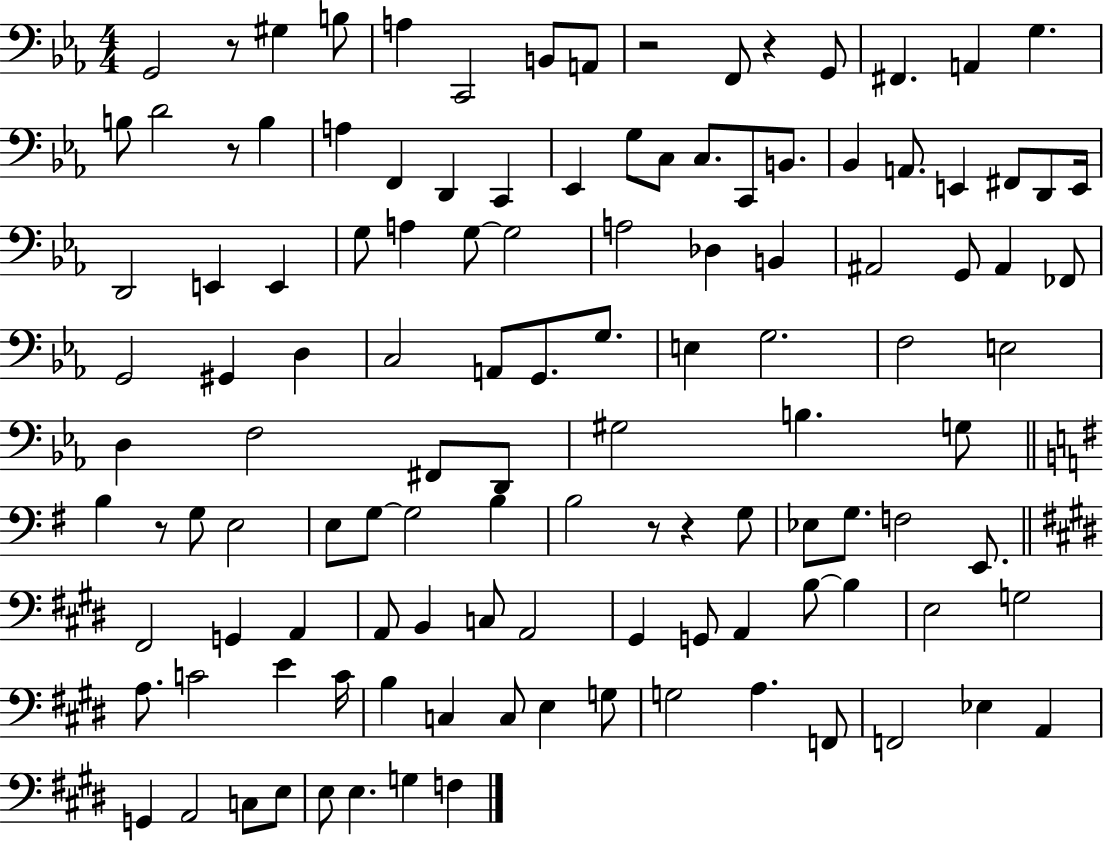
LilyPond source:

{
  \clef bass
  \numericTimeSignature
  \time 4/4
  \key ees \major
  g,2 r8 gis4 b8 | a4 c,2 b,8 a,8 | r2 f,8 r4 g,8 | fis,4. a,4 g4. | \break b8 d'2 r8 b4 | a4 f,4 d,4 c,4 | ees,4 g8 c8 c8. c,8 b,8. | bes,4 a,8. e,4 fis,8 d,8 e,16 | \break d,2 e,4 e,4 | g8 a4 g8~ g2 | a2 des4 b,4 | ais,2 g,8 ais,4 fes,8 | \break g,2 gis,4 d4 | c2 a,8 g,8. g8. | e4 g2. | f2 e2 | \break d4 f2 fis,8 d,8 | gis2 b4. g8 | \bar "||" \break \key g \major b4 r8 g8 e2 | e8 g8~ g2 b4 | b2 r8 r4 g8 | ees8 g8. f2 e,8. | \break \bar "||" \break \key e \major fis,2 g,4 a,4 | a,8 b,4 c8 a,2 | gis,4 g,8 a,4 b8~ b4 | e2 g2 | \break a8. c'2 e'4 c'16 | b4 c4 c8 e4 g8 | g2 a4. f,8 | f,2 ees4 a,4 | \break g,4 a,2 c8 e8 | e8 e4. g4 f4 | \bar "|."
}